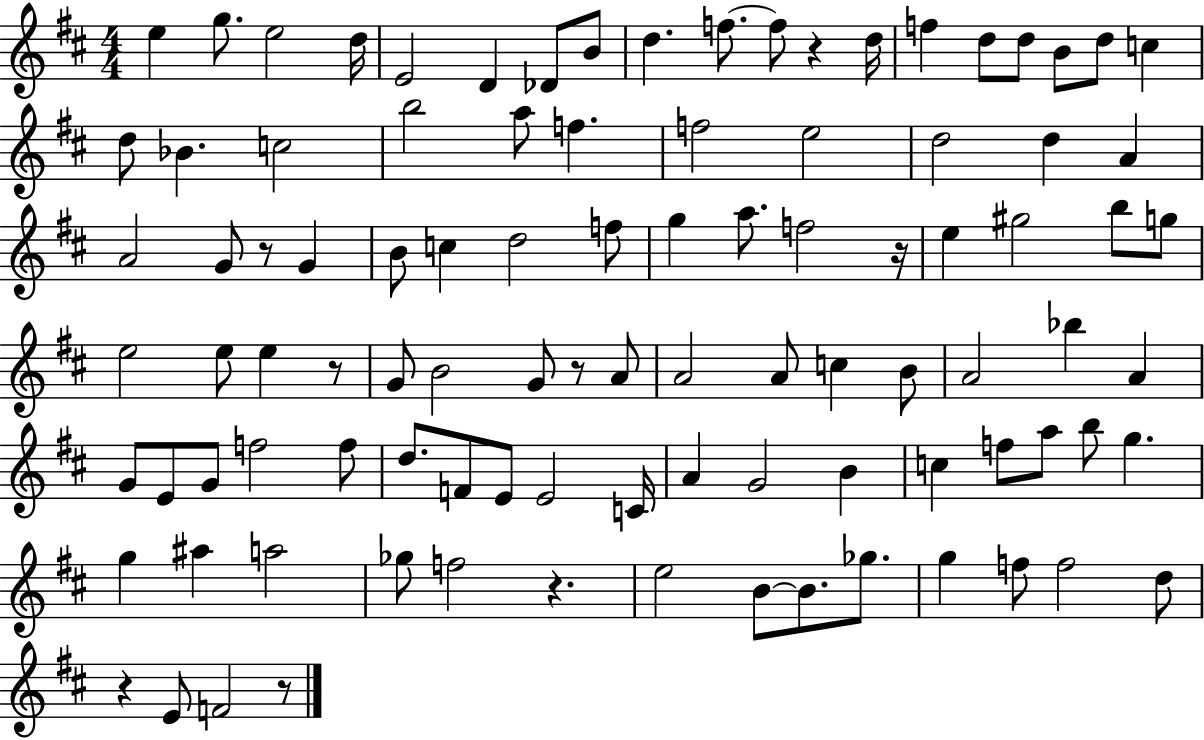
E5/q G5/e. E5/h D5/s E4/h D4/q Db4/e B4/e D5/q. F5/e. F5/e R/q D5/s F5/q D5/e D5/e B4/e D5/e C5/q D5/e Bb4/q. C5/h B5/h A5/e F5/q. F5/h E5/h D5/h D5/q A4/q A4/h G4/e R/e G4/q B4/e C5/q D5/h F5/e G5/q A5/e. F5/h R/s E5/q G#5/h B5/e G5/e E5/h E5/e E5/q R/e G4/e B4/h G4/e R/e A4/e A4/h A4/e C5/q B4/e A4/h Bb5/q A4/q G4/e E4/e G4/e F5/h F5/e D5/e. F4/e E4/e E4/h C4/s A4/q G4/h B4/q C5/q F5/e A5/e B5/e G5/q. G5/q A#5/q A5/h Gb5/e F5/h R/q. E5/h B4/e B4/e. Gb5/e. G5/q F5/e F5/h D5/e R/q E4/e F4/h R/e